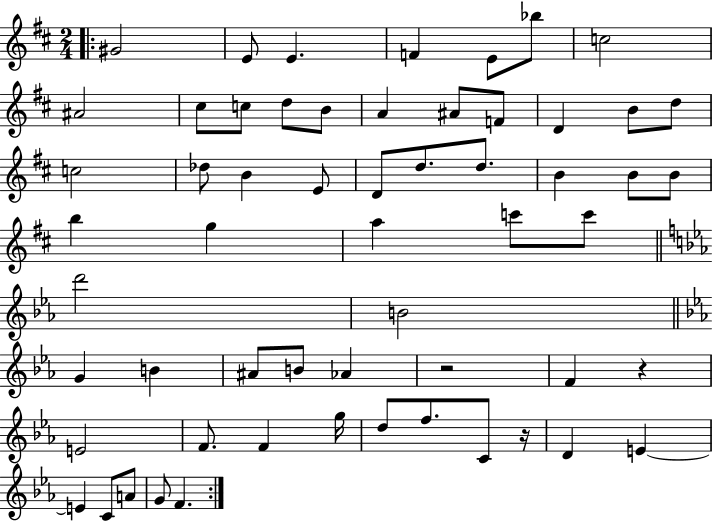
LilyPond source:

{
  \clef treble
  \numericTimeSignature
  \time 2/4
  \key d \major
  \repeat volta 2 { \bar ".|:" gis'2 | e'8 e'4. | f'4 e'8 bes''8 | c''2 | \break ais'2 | cis''8 c''8 d''8 b'8 | a'4 ais'8 f'8 | d'4 b'8 d''8 | \break c''2 | des''8 b'4 e'8 | d'8 d''8. d''8. | b'4 b'8 b'8 | \break b''4 g''4 | a''4 c'''8 c'''8 | \bar "||" \break \key ees \major d'''2 | b'2 | \bar "||" \break \key c \minor g'4 b'4 | ais'8 b'8 aes'4 | r2 | f'4 r4 | \break e'2 | f'8. f'4 g''16 | d''8 f''8. c'8 r16 | d'4 e'4~ | \break e'4 c'8 a'8 | g'8 f'4. | }
}